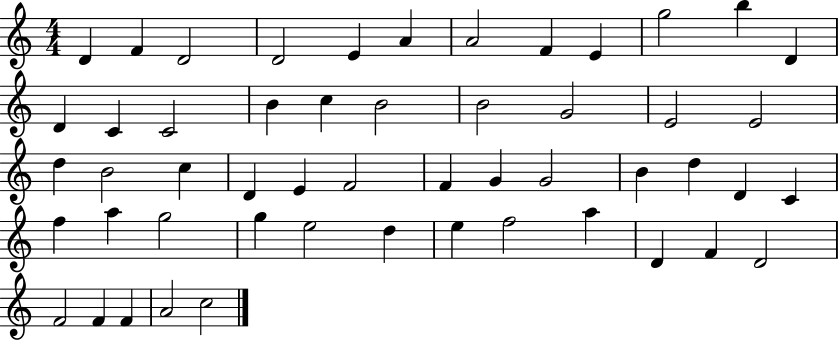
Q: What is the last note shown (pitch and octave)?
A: C5